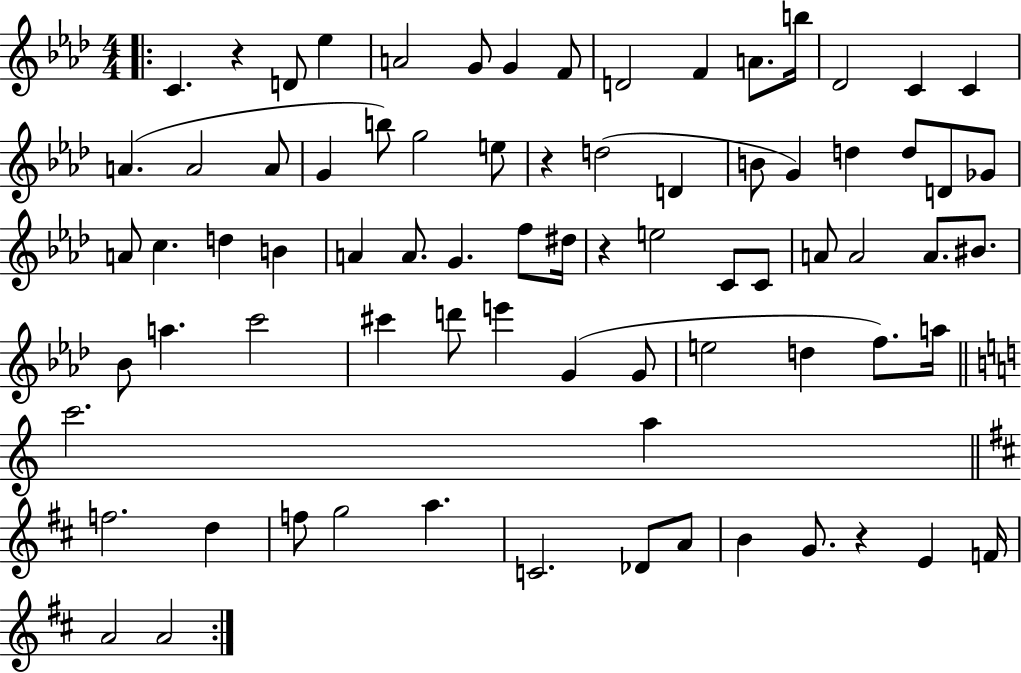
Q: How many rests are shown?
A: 4